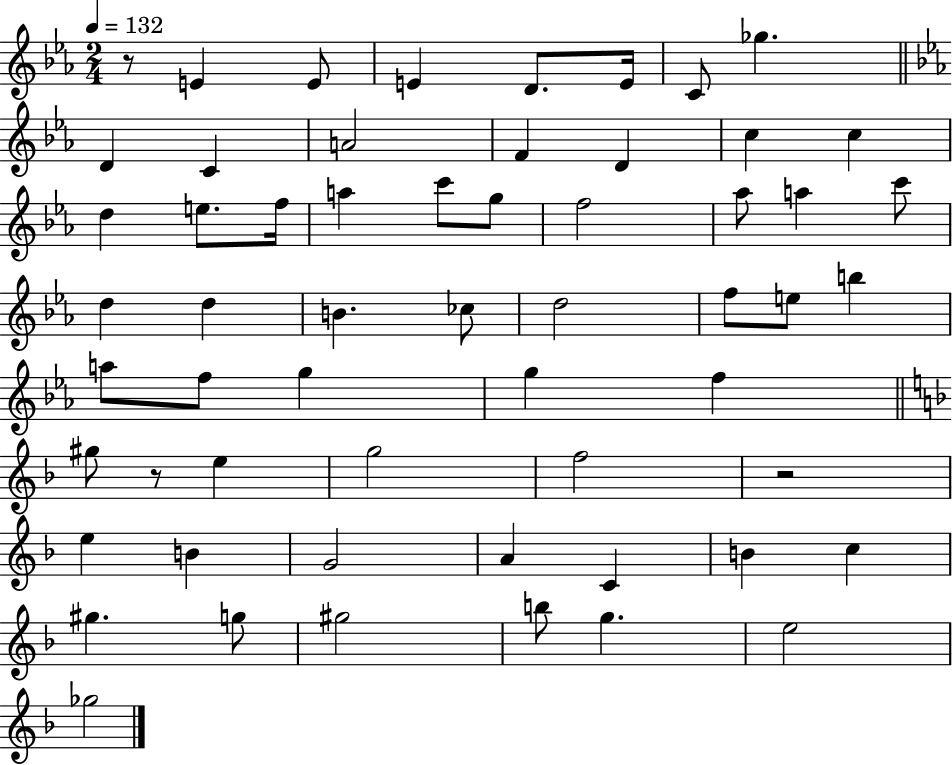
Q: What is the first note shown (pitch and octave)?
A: E4